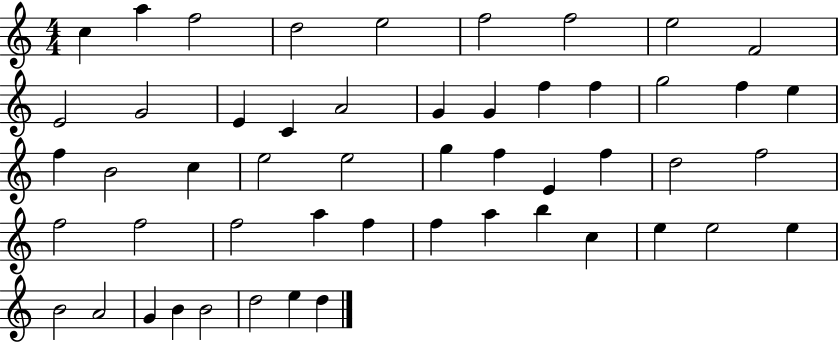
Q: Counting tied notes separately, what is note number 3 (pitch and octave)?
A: F5